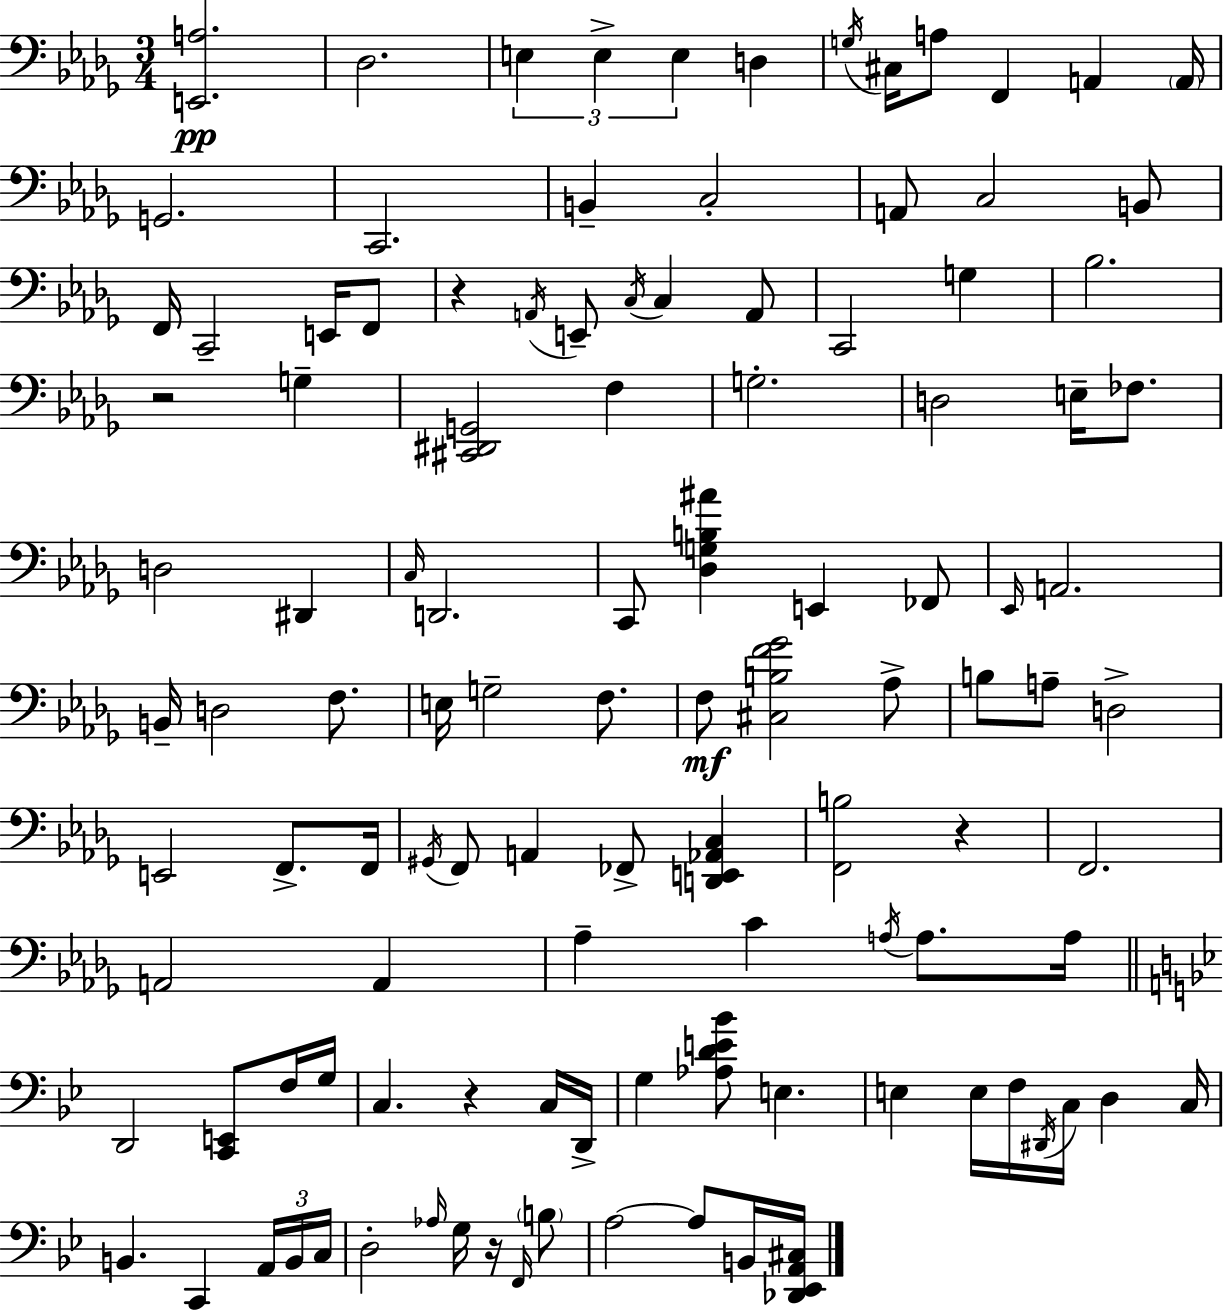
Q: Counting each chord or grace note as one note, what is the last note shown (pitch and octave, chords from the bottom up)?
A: [Db2,Eb2,A2,C#3]